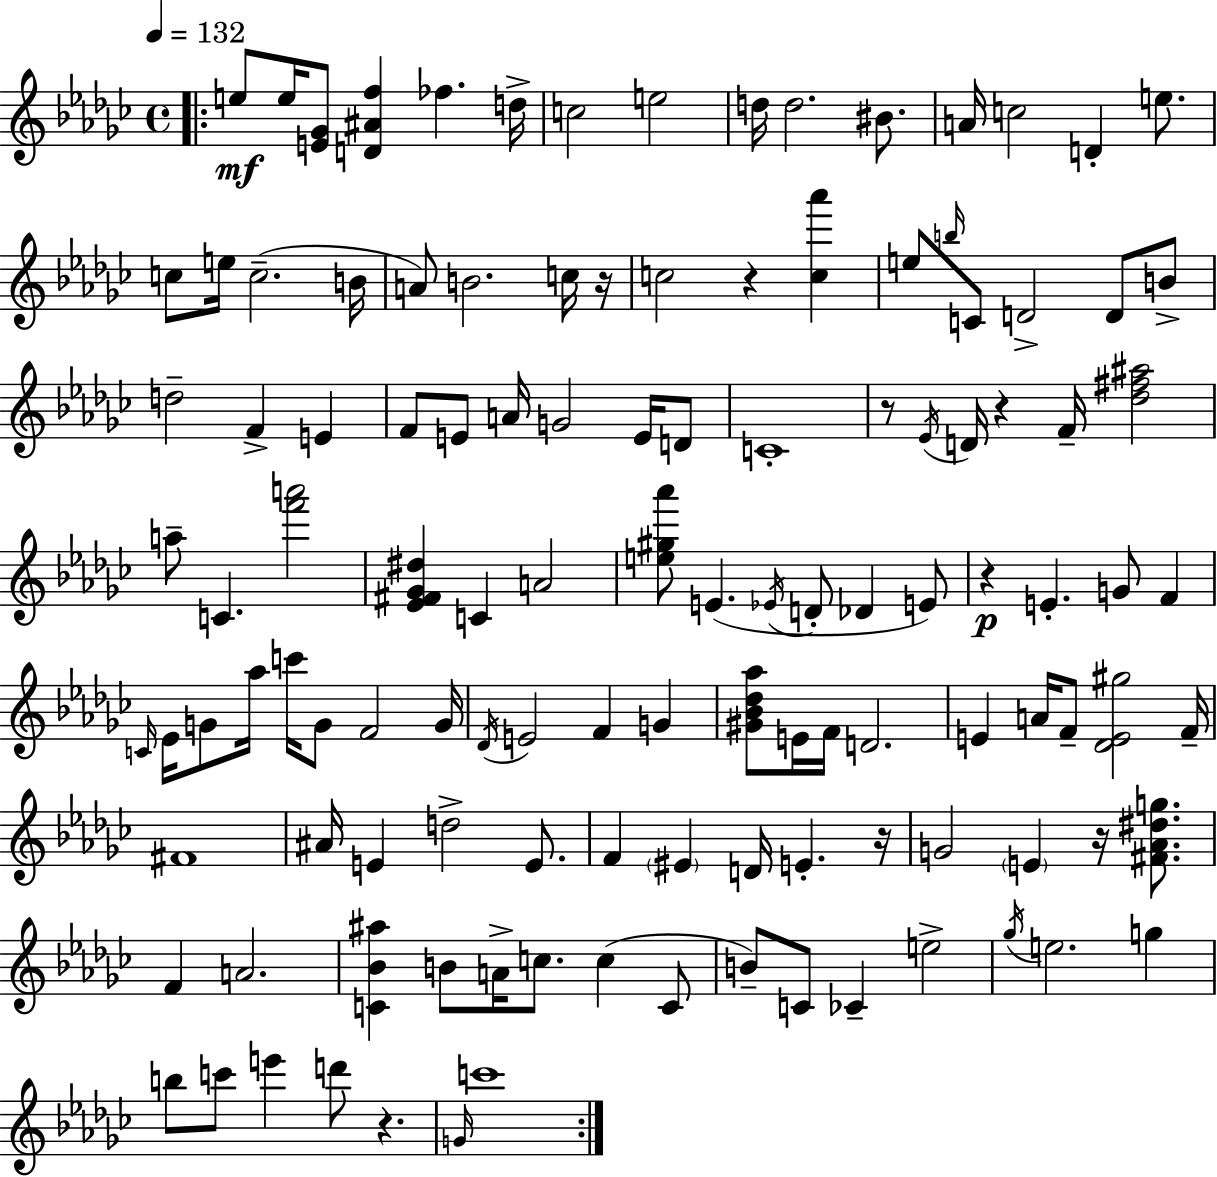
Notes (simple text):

E5/e E5/s [E4,Gb4]/e [D4,A#4,F5]/q Fb5/q. D5/s C5/h E5/h D5/s D5/h. B#4/e. A4/s C5/h D4/q E5/e. C5/e E5/s C5/h. B4/s A4/e B4/h. C5/s R/s C5/h R/q [C5,Ab6]/q E5/e {B5/s} C4/e D4/h D4/e B4/e D5/h F4/q E4/q F4/e E4/e A4/s G4/h E4/s D4/e C4/w R/e {Eb4/s} D4/s R/q F4/s [Db5,F#5,A#5]/h A5/e C4/q. [F6,A6]/h [Eb4,F#4,Gb4,D#5]/q C4/q A4/h [E5,G#5,Ab6]/e E4/q. {Eb4/s} D4/e Db4/q E4/e R/q E4/q. G4/e F4/q {C4/s} Eb4/s G4/e Ab5/s C6/s G4/e F4/h G4/s {Db4/s} E4/h F4/q G4/q [G#4,Bb4,Db5,Ab5]/e E4/s F4/s D4/h. E4/q A4/s F4/e [Db4,E4,G#5]/h F4/s F#4/w A#4/s E4/q D5/h E4/e. F4/q E#4/q D4/s E4/q. R/s G4/h E4/q R/s [F#4,Ab4,D#5,G5]/e. F4/q A4/h. [C4,Bb4,A#5]/q B4/e A4/s C5/e. C5/q C4/e B4/e C4/e Cb4/q E5/h {Gb5/s} E5/h. G5/q B5/e C6/e E6/q D6/e R/q. {G4/s} C6/w